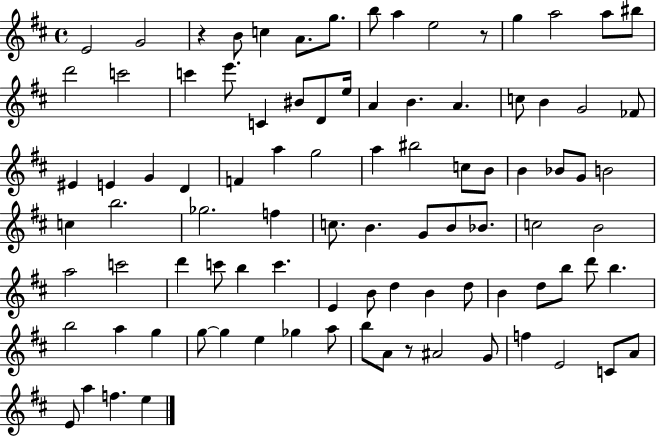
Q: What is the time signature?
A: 4/4